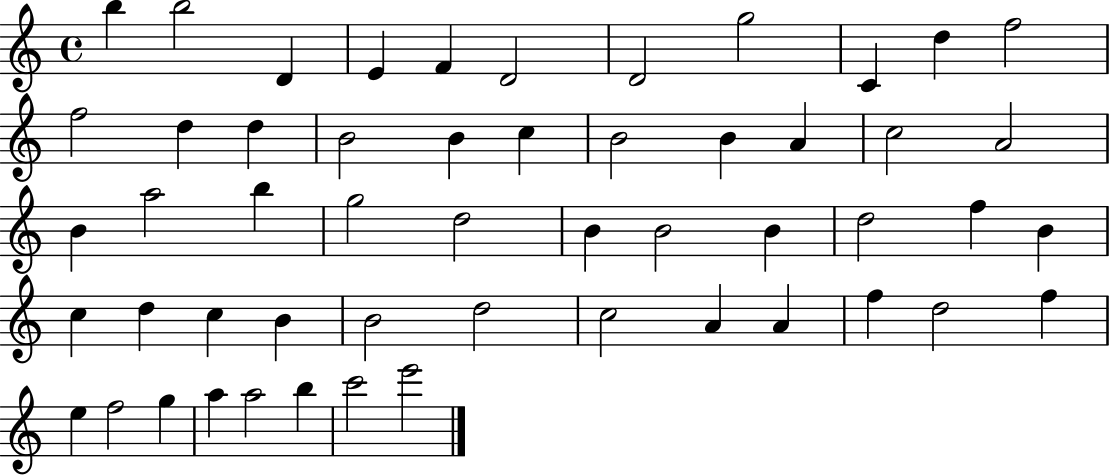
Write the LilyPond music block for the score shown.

{
  \clef treble
  \time 4/4
  \defaultTimeSignature
  \key c \major
  b''4 b''2 d'4 | e'4 f'4 d'2 | d'2 g''2 | c'4 d''4 f''2 | \break f''2 d''4 d''4 | b'2 b'4 c''4 | b'2 b'4 a'4 | c''2 a'2 | \break b'4 a''2 b''4 | g''2 d''2 | b'4 b'2 b'4 | d''2 f''4 b'4 | \break c''4 d''4 c''4 b'4 | b'2 d''2 | c''2 a'4 a'4 | f''4 d''2 f''4 | \break e''4 f''2 g''4 | a''4 a''2 b''4 | c'''2 e'''2 | \bar "|."
}